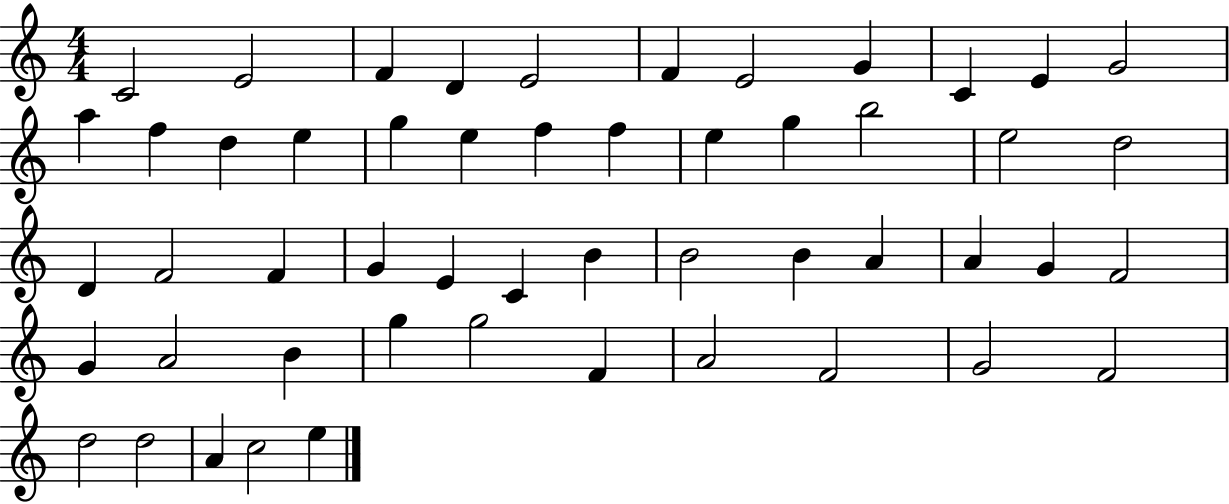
C4/h E4/h F4/q D4/q E4/h F4/q E4/h G4/q C4/q E4/q G4/h A5/q F5/q D5/q E5/q G5/q E5/q F5/q F5/q E5/q G5/q B5/h E5/h D5/h D4/q F4/h F4/q G4/q E4/q C4/q B4/q B4/h B4/q A4/q A4/q G4/q F4/h G4/q A4/h B4/q G5/q G5/h F4/q A4/h F4/h G4/h F4/h D5/h D5/h A4/q C5/h E5/q